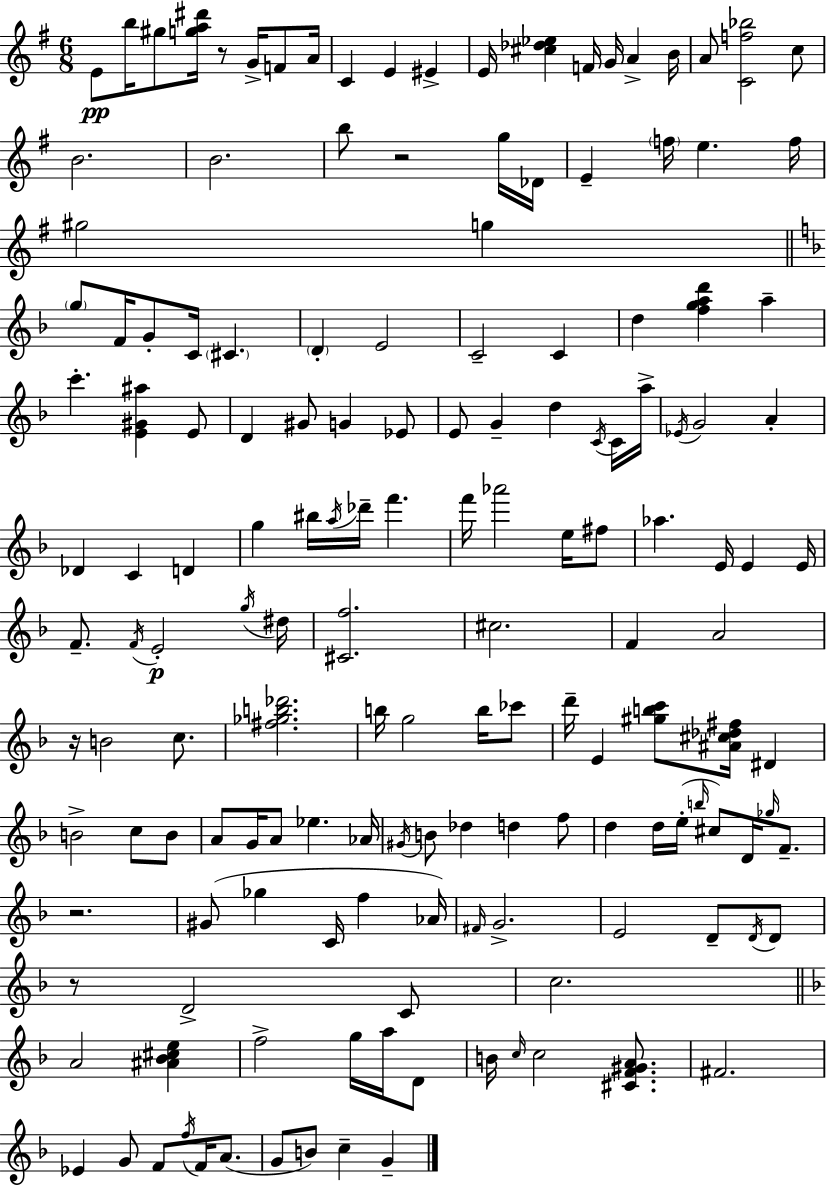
X:1
T:
M:6/8
L:1/8
K:Em
!pp!E b/2 ^g [=ga^d']/2 z !accent!=G/2 =F A/2 | C2 E2 !accent!^E2 | E/2 [^c_d_e]2 =F/2 G/2 !accent!A2 B/2 | A [C=f_b]4 c |
B6 | B6 | b z4 g/2 _D/2 | !tenuto!E2 =f/2 e3 =f/2 |
^g4 =g2 ||
K:F
g F/2 .G C/2 ^C3 | .D2 E4 | !tenuto!C4 C2 | d2 [fgad']2 !tenuto!a2 |
.c'3 [E^G^a]2 E | D2 ^G =G2 _E | E !tenuto!G2 d2 {/C/2} C/2 !accent!a/2 | {/_E/2} G4 .A2 |
_D2 C2 =D2 | g2 ^b/2 {/a/2} !tenuto!_d'/2 f'3 | f'/2 _a'4 e/2 ^f | _a3 E/2 E2 E/2 |
!tenuto!F3/2 {/F/2} !p!.E4 {/g/2} ^d/2 | [^Cf]6 | ^c6 | F2 A4 |
z/2 =B4 c3/2 | [^f_g=b_d']6 | =b/2 g4 =b/2 _c' | !tenuto!d'/2 E2 [^g=bc'] [^A^c_d^f]/2 ^D2 |
!accent!=B4 c =B | A G/2 A _e3 _A/2 | {/^G/2} =B _d2 =d2 f | d2 d/2 (.e/2 {=b/2} ^c) D/2 {_g/2} !tenuto!F3/2 |
z6 | (^G _g2 C/2 f2 _A/2) | {^F/2} !accent!G6 | E4 !tenuto!D {/D/2} D |
z !accent!D4 C | c6 ||
K:F
A4 [^AB^ce]2 | !accent!f4 g/2 a/2 D | =B/2 {c/2} c4 [^CF^GA]3/2 | ^F6 |
_E2 G F {/f/2} F/2 (A3/2 | G =B) !tenuto!c2 !tenuto!G2 |]